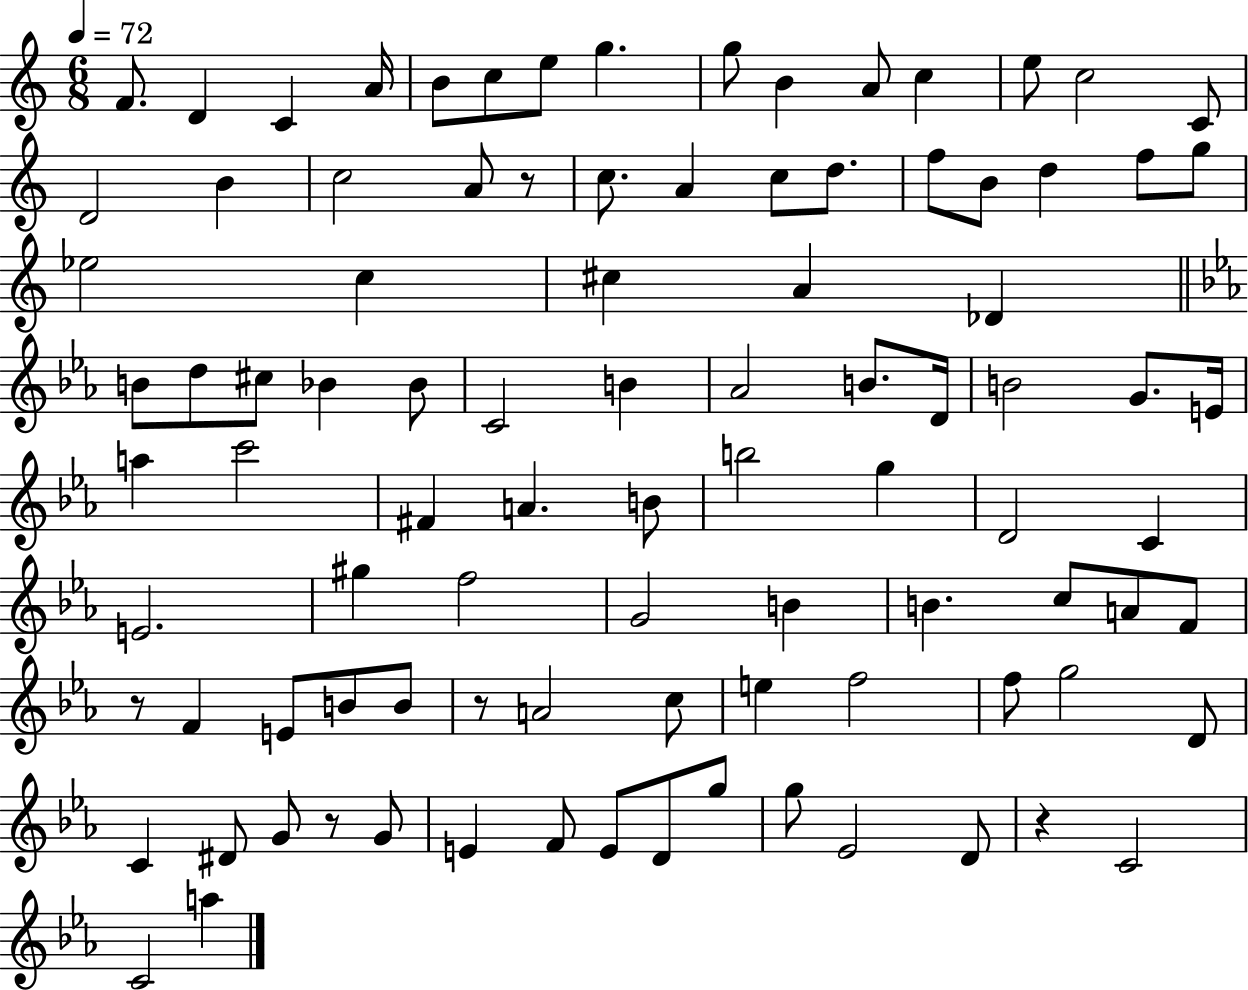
X:1
T:
M:6/8
L:1/8
Q:1/4=72
K:C
F3/2 D2 C2 A/2 | B c e g3 | g B2 A c2 | e c4 C |
D4 B2 | c4 A z | c3/2 A2 c d3/2 | f B d2 f g |
_e4 c2 | ^c2 A2 _D2 ||
K:Eb
=B d ^c _B2 _B | C4 =B2 | A4 =B3/2 D/2 | =B4 G3/2 =E/2 |
=a2 c'4 | ^F2 =A3 =B | =b4 g2 | D4 C2 |
=E6 | ^g2 f4 | G4 =B2 | =B3 c =A F |
z F2 =E =B =B | z =A4 c | =e2 f4 | f g4 D |
C2 ^D G z G | =E2 F =E D g | g E4 D | z2 C4 |
C4 =a2 |]